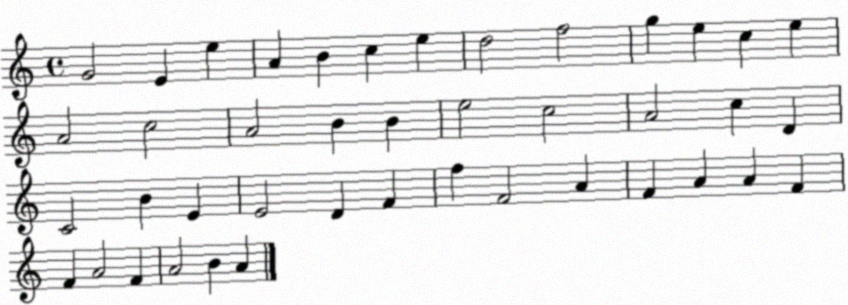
X:1
T:
M:C
L:1/8
K:C
G4 E2 e2 | A2 B2 c2 e2 | d4 f4 | g2 e2 c2 e2 |
A4 c4 | A4 B2 B2 | e4 c4 | A4 c2 D2 |
C4 B2 E2 | E4 D2 F2 | f2 F4 A2 | F2 A2 A2 F2 |
F2 A4 F2 | A4 B2 A2 |]